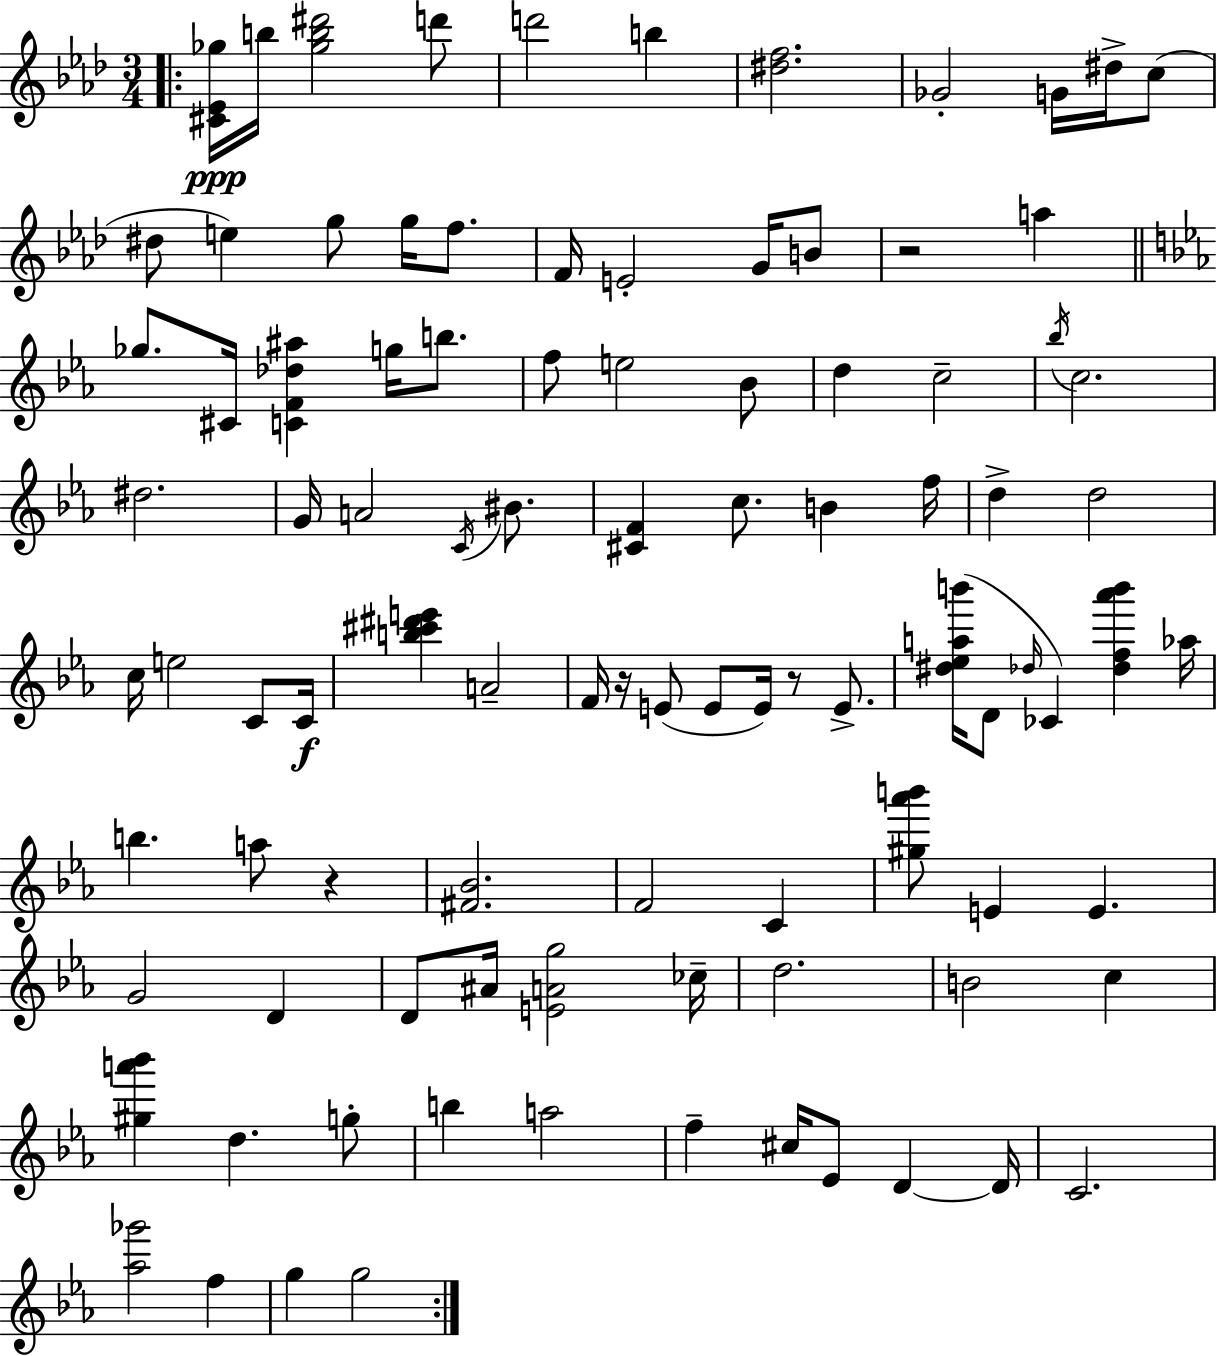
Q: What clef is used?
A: treble